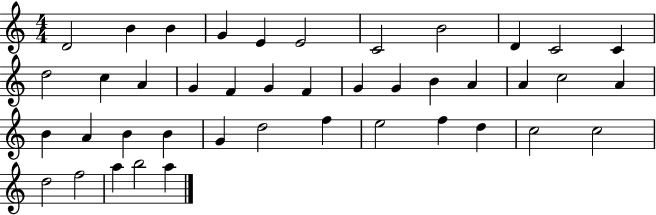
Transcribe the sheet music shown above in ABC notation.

X:1
T:
M:4/4
L:1/8
K:C
D4 B2 B2 | G2 E2 E4 | C4 B4 | D2 C4 C2 |
d4 c2 A2 | G2 F2 G2 F2 | G2 G2 B2 A2 | A2 c4 A2 |
B2 A2 B2 B2 | G2 d4 f2 | e4 f2 d2 | c4 c4 |
d4 f4 | a2 b4 a2 |]